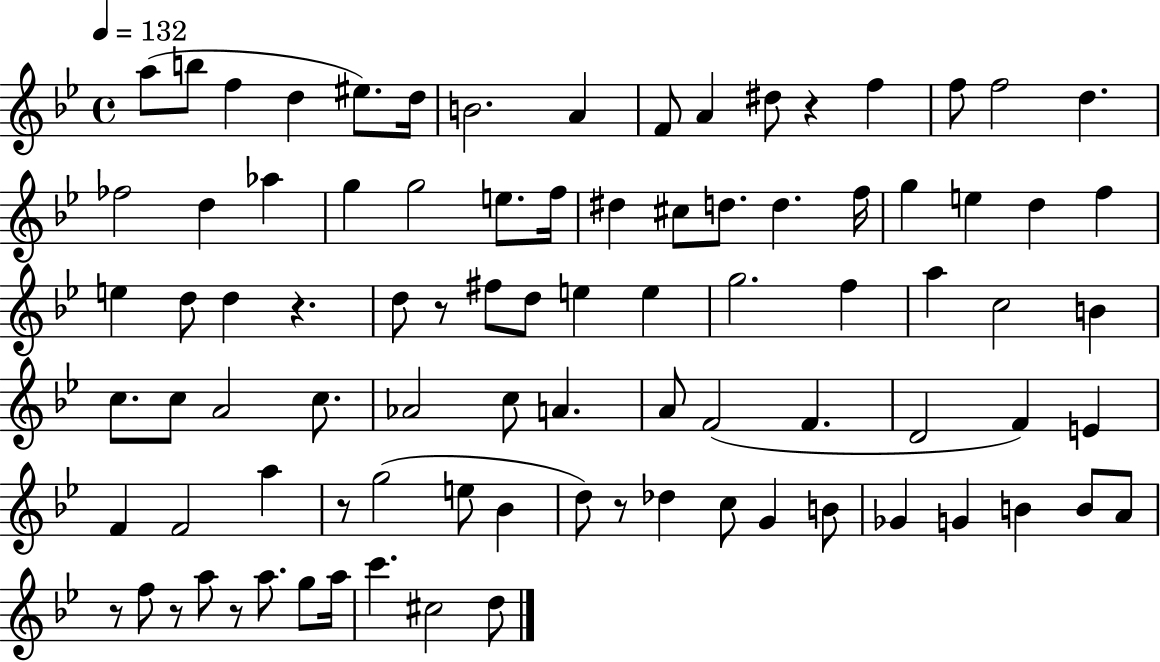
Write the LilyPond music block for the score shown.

{
  \clef treble
  \time 4/4
  \defaultTimeSignature
  \key bes \major
  \tempo 4 = 132
  a''8( b''8 f''4 d''4 eis''8.) d''16 | b'2. a'4 | f'8 a'4 dis''8 r4 f''4 | f''8 f''2 d''4. | \break fes''2 d''4 aes''4 | g''4 g''2 e''8. f''16 | dis''4 cis''8 d''8. d''4. f''16 | g''4 e''4 d''4 f''4 | \break e''4 d''8 d''4 r4. | d''8 r8 fis''8 d''8 e''4 e''4 | g''2. f''4 | a''4 c''2 b'4 | \break c''8. c''8 a'2 c''8. | aes'2 c''8 a'4. | a'8 f'2( f'4. | d'2 f'4) e'4 | \break f'4 f'2 a''4 | r8 g''2( e''8 bes'4 | d''8) r8 des''4 c''8 g'4 b'8 | ges'4 g'4 b'4 b'8 a'8 | \break r8 f''8 r8 a''8 r8 a''8. g''8 a''16 | c'''4. cis''2 d''8 | \bar "|."
}